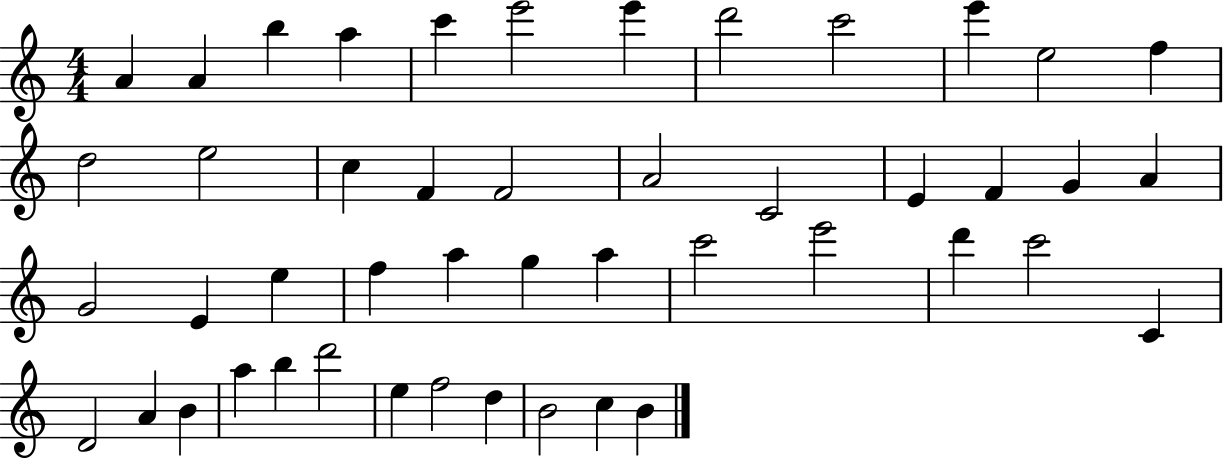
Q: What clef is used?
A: treble